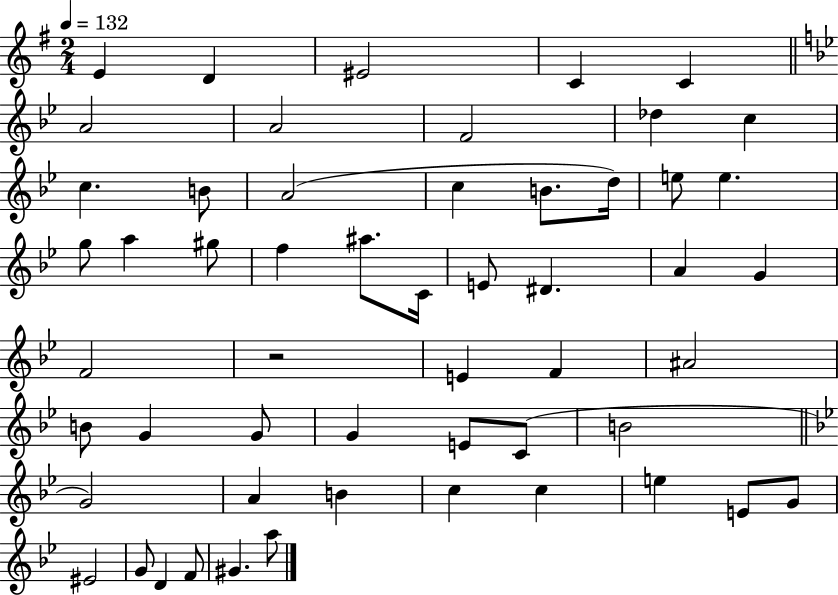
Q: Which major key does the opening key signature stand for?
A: G major